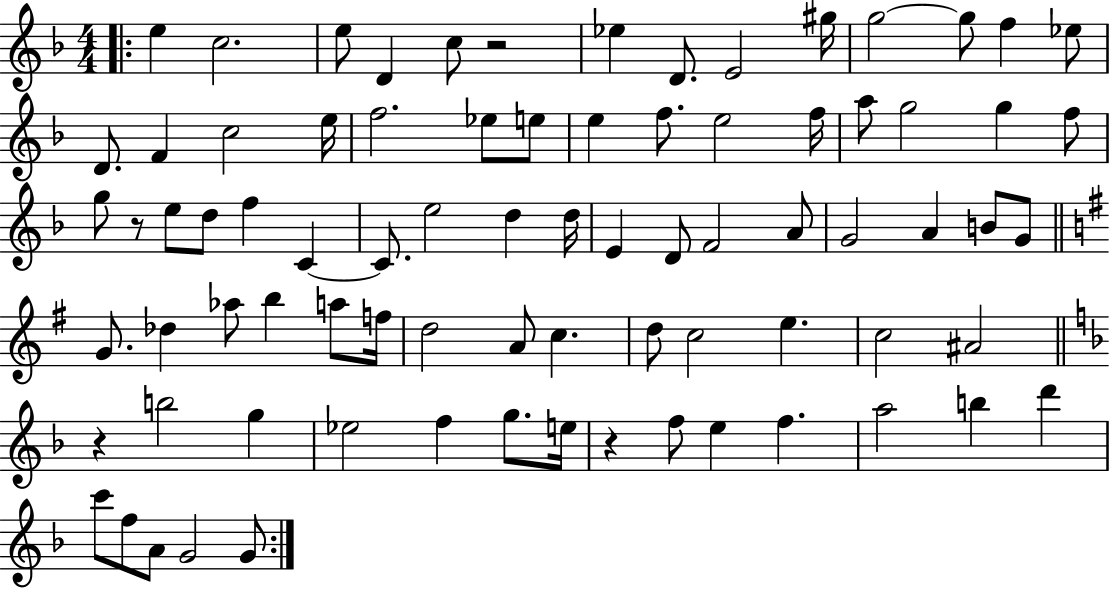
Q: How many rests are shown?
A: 4